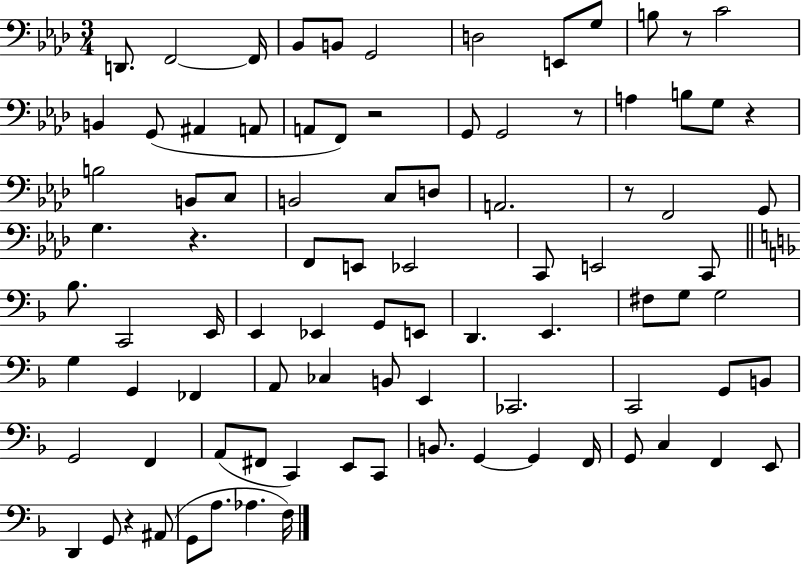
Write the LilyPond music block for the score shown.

{
  \clef bass
  \numericTimeSignature
  \time 3/4
  \key aes \major
  d,8. f,2~ f,16 | bes,8 b,8 g,2 | d2 e,8 g8 | b8 r8 c'2 | \break b,4 g,8( ais,4 a,8 | a,8 f,8) r2 | g,8 g,2 r8 | a4 b8 g8 r4 | \break b2 b,8 c8 | b,2 c8 d8 | a,2. | r8 f,2 g,8 | \break g4. r4. | f,8 e,8 ees,2 | c,8 e,2 c,8 | \bar "||" \break \key d \minor bes8. c,2 e,16 | e,4 ees,4 g,8 e,8 | d,4. e,4. | fis8 g8 g2 | \break g4 g,4 fes,4 | a,8 ces4 b,8 e,4 | ces,2. | c,2 g,8 b,8 | \break g,2 f,4 | a,8( fis,8 c,4) e,8 c,8 | b,8. g,4~ g,4 f,16 | g,8 c4 f,4 e,8 | \break d,4 g,8 r4 ais,8( | g,8 a8. aes4. f16) | \bar "|."
}